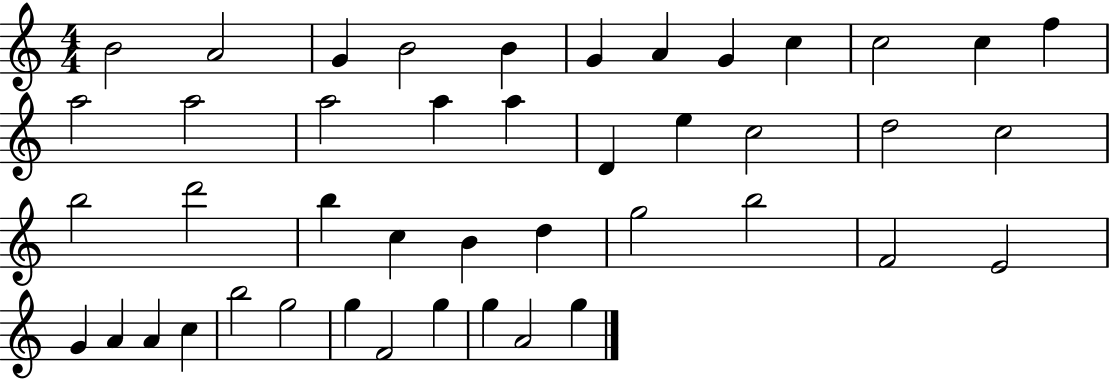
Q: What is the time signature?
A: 4/4